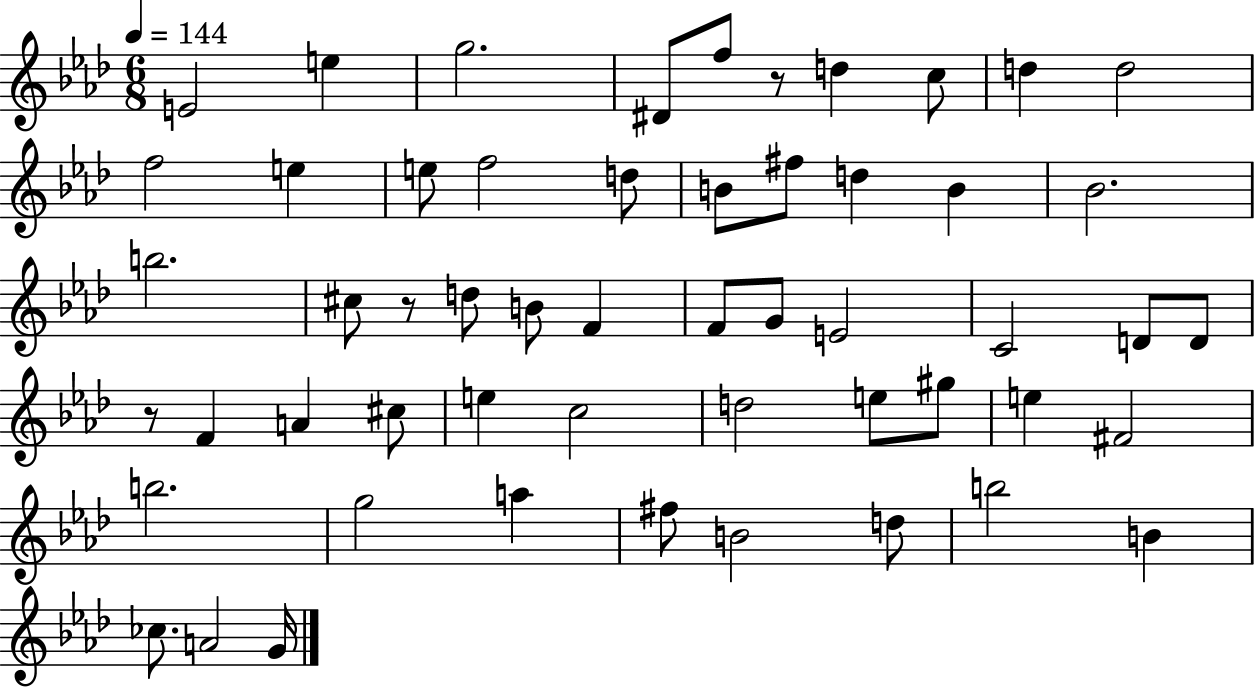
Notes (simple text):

E4/h E5/q G5/h. D#4/e F5/e R/e D5/q C5/e D5/q D5/h F5/h E5/q E5/e F5/h D5/e B4/e F#5/e D5/q B4/q Bb4/h. B5/h. C#5/e R/e D5/e B4/e F4/q F4/e G4/e E4/h C4/h D4/e D4/e R/e F4/q A4/q C#5/e E5/q C5/h D5/h E5/e G#5/e E5/q F#4/h B5/h. G5/h A5/q F#5/e B4/h D5/e B5/h B4/q Cb5/e. A4/h G4/s